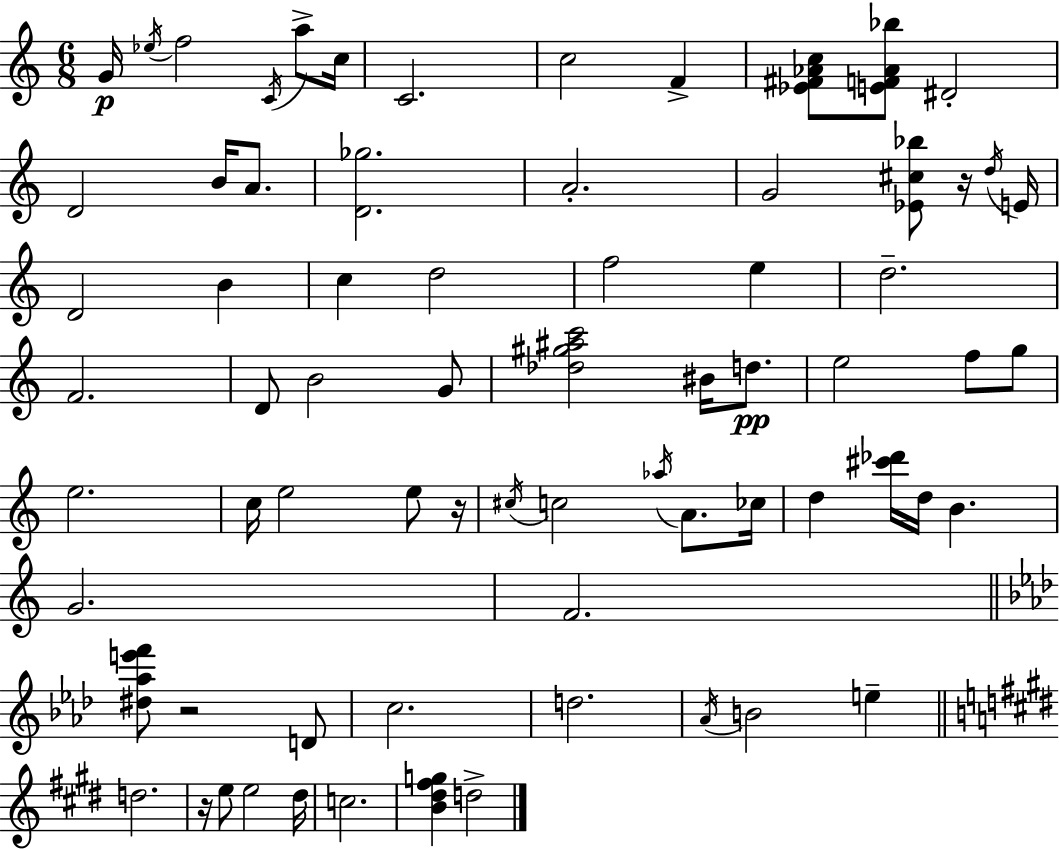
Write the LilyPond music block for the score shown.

{
  \clef treble
  \numericTimeSignature
  \time 6/8
  \key a \minor
  g'16\p \acciaccatura { ees''16 } f''2 \acciaccatura { c'16 } a''8-> c''16 | c'2. | c''2 f'4-> | <ees' fis' aes' c''>8 <e' f' aes' bes''>8 dis'2-. | \break d'2 b'16 a'8. | <d' ges''>2. | a'2.-. | g'2 <ees' cis'' bes''>8 r16 \acciaccatura { d''16 } e'16 | \break d'2 b'4 | c''4 d''2 | f''2 e''4 | d''2.-- | \break f'2. | d'8 b'2 g'8 | <des'' gis'' ais'' c'''>2 bis'16 d''8.\pp | e''2 f''8 g''8 | \break e''2. | c''16 e''2 e''8 r16 | \acciaccatura { cis''16 } c''2 \acciaccatura { aes''16 } a'8. ces''16 | d''4 <cis''' des'''>16 d''16 b'4. | \break g'2. | f'2. | \bar "||" \break \key f \minor <dis'' aes'' e''' f'''>8 r2 d'8 | c''2. | d''2. | \acciaccatura { aes'16 } b'2 e''4-- | \break \bar "||" \break \key e \major d''2. | r16 e''8 e''2 dis''16 | c''2. | <b' dis'' fis'' g''>4 d''2-> | \break \bar "|."
}